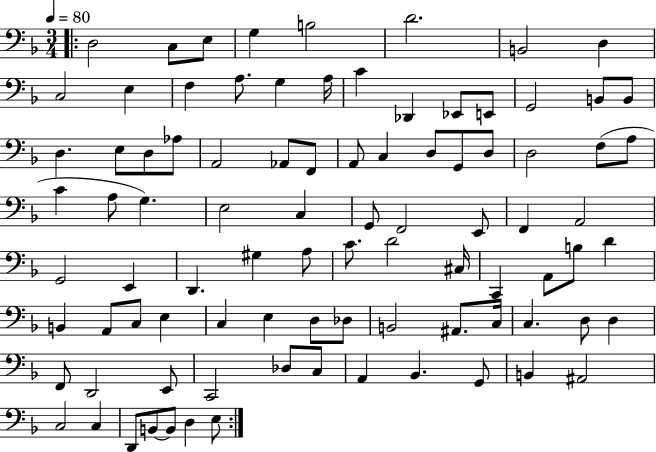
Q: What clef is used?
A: bass